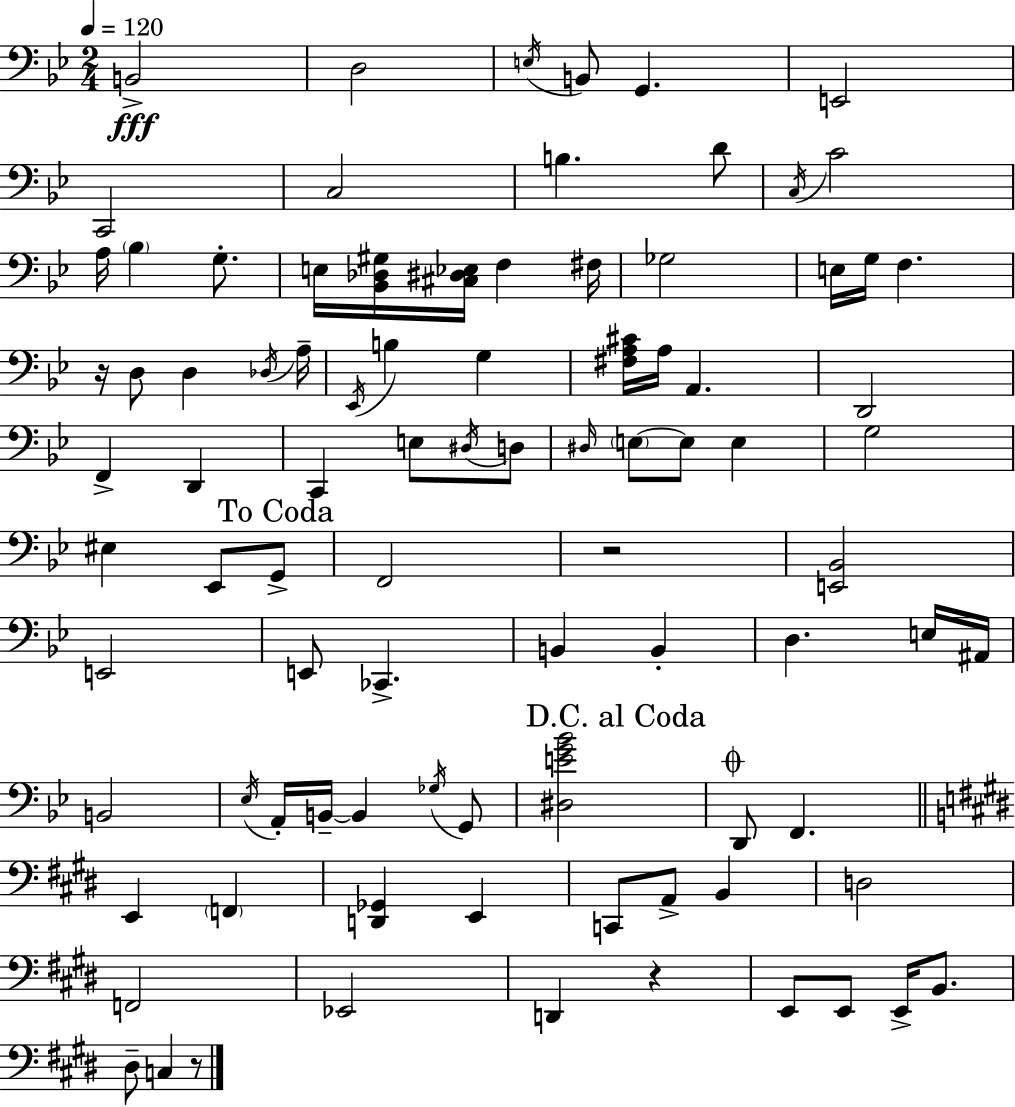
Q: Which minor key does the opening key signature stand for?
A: G minor